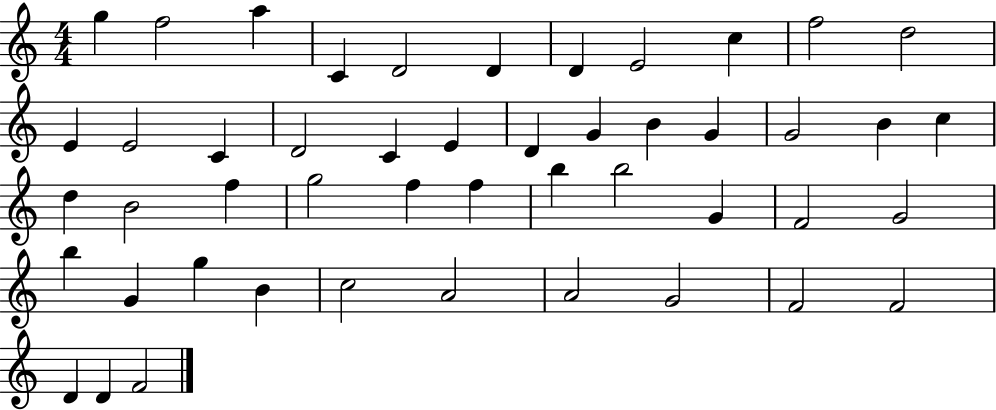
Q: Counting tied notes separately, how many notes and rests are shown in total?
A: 48